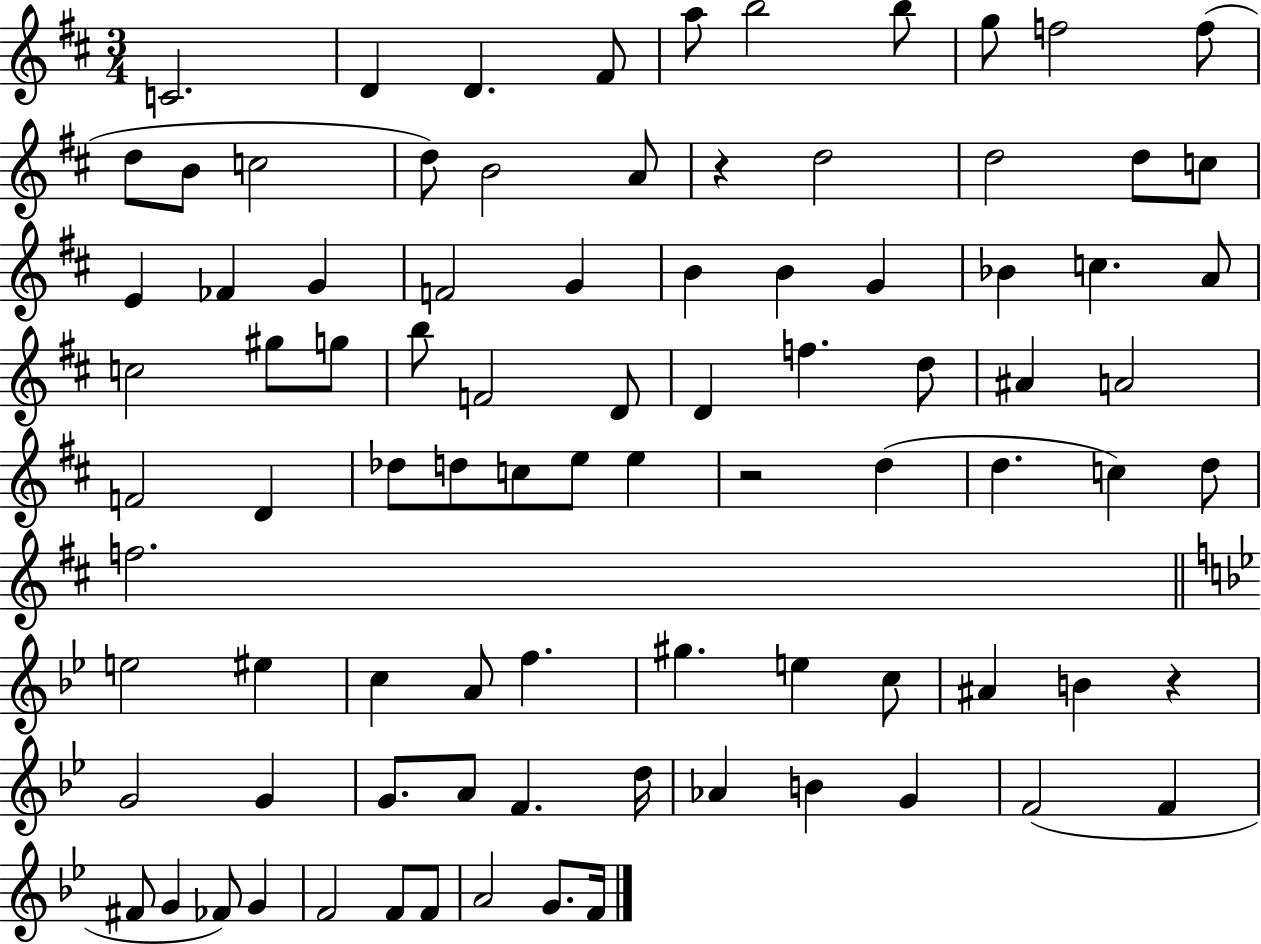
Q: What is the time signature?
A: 3/4